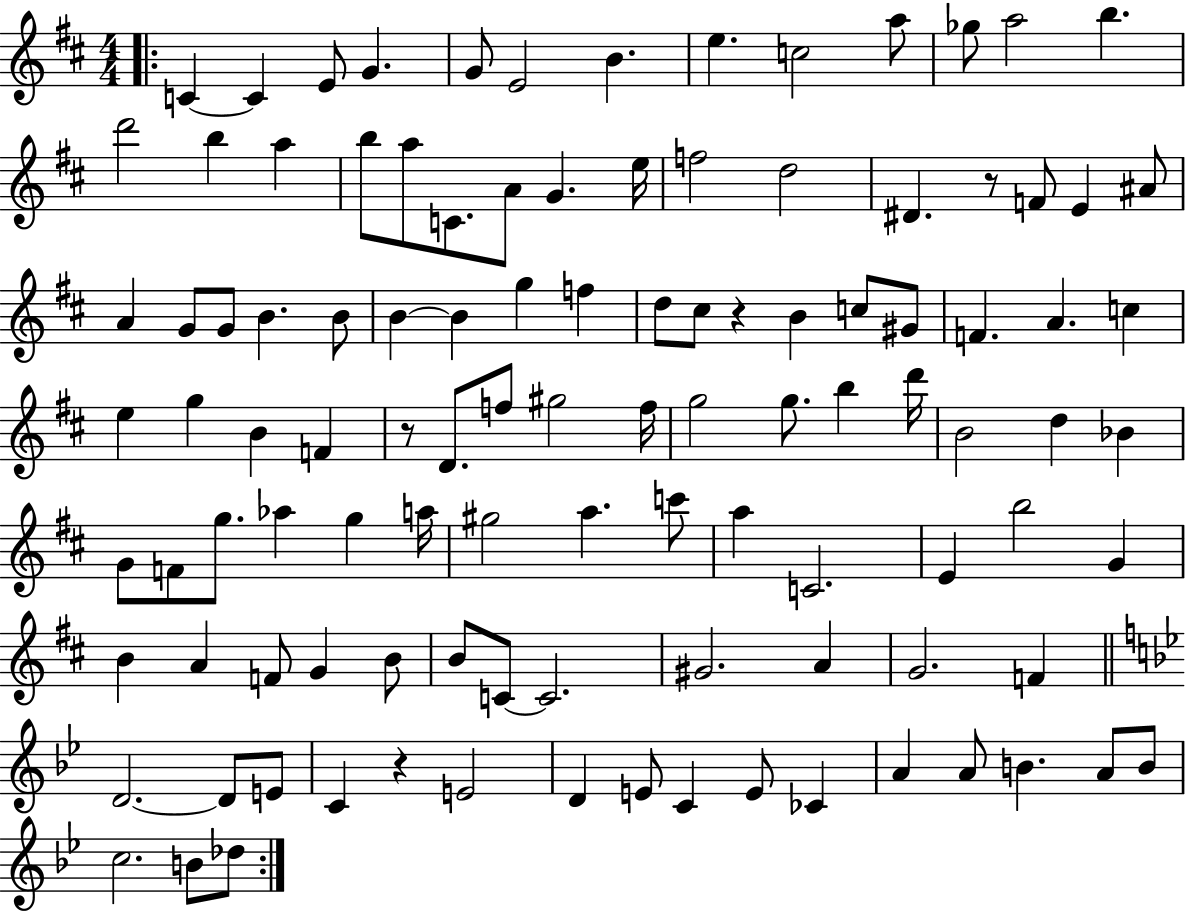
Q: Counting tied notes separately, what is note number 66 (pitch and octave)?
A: A5